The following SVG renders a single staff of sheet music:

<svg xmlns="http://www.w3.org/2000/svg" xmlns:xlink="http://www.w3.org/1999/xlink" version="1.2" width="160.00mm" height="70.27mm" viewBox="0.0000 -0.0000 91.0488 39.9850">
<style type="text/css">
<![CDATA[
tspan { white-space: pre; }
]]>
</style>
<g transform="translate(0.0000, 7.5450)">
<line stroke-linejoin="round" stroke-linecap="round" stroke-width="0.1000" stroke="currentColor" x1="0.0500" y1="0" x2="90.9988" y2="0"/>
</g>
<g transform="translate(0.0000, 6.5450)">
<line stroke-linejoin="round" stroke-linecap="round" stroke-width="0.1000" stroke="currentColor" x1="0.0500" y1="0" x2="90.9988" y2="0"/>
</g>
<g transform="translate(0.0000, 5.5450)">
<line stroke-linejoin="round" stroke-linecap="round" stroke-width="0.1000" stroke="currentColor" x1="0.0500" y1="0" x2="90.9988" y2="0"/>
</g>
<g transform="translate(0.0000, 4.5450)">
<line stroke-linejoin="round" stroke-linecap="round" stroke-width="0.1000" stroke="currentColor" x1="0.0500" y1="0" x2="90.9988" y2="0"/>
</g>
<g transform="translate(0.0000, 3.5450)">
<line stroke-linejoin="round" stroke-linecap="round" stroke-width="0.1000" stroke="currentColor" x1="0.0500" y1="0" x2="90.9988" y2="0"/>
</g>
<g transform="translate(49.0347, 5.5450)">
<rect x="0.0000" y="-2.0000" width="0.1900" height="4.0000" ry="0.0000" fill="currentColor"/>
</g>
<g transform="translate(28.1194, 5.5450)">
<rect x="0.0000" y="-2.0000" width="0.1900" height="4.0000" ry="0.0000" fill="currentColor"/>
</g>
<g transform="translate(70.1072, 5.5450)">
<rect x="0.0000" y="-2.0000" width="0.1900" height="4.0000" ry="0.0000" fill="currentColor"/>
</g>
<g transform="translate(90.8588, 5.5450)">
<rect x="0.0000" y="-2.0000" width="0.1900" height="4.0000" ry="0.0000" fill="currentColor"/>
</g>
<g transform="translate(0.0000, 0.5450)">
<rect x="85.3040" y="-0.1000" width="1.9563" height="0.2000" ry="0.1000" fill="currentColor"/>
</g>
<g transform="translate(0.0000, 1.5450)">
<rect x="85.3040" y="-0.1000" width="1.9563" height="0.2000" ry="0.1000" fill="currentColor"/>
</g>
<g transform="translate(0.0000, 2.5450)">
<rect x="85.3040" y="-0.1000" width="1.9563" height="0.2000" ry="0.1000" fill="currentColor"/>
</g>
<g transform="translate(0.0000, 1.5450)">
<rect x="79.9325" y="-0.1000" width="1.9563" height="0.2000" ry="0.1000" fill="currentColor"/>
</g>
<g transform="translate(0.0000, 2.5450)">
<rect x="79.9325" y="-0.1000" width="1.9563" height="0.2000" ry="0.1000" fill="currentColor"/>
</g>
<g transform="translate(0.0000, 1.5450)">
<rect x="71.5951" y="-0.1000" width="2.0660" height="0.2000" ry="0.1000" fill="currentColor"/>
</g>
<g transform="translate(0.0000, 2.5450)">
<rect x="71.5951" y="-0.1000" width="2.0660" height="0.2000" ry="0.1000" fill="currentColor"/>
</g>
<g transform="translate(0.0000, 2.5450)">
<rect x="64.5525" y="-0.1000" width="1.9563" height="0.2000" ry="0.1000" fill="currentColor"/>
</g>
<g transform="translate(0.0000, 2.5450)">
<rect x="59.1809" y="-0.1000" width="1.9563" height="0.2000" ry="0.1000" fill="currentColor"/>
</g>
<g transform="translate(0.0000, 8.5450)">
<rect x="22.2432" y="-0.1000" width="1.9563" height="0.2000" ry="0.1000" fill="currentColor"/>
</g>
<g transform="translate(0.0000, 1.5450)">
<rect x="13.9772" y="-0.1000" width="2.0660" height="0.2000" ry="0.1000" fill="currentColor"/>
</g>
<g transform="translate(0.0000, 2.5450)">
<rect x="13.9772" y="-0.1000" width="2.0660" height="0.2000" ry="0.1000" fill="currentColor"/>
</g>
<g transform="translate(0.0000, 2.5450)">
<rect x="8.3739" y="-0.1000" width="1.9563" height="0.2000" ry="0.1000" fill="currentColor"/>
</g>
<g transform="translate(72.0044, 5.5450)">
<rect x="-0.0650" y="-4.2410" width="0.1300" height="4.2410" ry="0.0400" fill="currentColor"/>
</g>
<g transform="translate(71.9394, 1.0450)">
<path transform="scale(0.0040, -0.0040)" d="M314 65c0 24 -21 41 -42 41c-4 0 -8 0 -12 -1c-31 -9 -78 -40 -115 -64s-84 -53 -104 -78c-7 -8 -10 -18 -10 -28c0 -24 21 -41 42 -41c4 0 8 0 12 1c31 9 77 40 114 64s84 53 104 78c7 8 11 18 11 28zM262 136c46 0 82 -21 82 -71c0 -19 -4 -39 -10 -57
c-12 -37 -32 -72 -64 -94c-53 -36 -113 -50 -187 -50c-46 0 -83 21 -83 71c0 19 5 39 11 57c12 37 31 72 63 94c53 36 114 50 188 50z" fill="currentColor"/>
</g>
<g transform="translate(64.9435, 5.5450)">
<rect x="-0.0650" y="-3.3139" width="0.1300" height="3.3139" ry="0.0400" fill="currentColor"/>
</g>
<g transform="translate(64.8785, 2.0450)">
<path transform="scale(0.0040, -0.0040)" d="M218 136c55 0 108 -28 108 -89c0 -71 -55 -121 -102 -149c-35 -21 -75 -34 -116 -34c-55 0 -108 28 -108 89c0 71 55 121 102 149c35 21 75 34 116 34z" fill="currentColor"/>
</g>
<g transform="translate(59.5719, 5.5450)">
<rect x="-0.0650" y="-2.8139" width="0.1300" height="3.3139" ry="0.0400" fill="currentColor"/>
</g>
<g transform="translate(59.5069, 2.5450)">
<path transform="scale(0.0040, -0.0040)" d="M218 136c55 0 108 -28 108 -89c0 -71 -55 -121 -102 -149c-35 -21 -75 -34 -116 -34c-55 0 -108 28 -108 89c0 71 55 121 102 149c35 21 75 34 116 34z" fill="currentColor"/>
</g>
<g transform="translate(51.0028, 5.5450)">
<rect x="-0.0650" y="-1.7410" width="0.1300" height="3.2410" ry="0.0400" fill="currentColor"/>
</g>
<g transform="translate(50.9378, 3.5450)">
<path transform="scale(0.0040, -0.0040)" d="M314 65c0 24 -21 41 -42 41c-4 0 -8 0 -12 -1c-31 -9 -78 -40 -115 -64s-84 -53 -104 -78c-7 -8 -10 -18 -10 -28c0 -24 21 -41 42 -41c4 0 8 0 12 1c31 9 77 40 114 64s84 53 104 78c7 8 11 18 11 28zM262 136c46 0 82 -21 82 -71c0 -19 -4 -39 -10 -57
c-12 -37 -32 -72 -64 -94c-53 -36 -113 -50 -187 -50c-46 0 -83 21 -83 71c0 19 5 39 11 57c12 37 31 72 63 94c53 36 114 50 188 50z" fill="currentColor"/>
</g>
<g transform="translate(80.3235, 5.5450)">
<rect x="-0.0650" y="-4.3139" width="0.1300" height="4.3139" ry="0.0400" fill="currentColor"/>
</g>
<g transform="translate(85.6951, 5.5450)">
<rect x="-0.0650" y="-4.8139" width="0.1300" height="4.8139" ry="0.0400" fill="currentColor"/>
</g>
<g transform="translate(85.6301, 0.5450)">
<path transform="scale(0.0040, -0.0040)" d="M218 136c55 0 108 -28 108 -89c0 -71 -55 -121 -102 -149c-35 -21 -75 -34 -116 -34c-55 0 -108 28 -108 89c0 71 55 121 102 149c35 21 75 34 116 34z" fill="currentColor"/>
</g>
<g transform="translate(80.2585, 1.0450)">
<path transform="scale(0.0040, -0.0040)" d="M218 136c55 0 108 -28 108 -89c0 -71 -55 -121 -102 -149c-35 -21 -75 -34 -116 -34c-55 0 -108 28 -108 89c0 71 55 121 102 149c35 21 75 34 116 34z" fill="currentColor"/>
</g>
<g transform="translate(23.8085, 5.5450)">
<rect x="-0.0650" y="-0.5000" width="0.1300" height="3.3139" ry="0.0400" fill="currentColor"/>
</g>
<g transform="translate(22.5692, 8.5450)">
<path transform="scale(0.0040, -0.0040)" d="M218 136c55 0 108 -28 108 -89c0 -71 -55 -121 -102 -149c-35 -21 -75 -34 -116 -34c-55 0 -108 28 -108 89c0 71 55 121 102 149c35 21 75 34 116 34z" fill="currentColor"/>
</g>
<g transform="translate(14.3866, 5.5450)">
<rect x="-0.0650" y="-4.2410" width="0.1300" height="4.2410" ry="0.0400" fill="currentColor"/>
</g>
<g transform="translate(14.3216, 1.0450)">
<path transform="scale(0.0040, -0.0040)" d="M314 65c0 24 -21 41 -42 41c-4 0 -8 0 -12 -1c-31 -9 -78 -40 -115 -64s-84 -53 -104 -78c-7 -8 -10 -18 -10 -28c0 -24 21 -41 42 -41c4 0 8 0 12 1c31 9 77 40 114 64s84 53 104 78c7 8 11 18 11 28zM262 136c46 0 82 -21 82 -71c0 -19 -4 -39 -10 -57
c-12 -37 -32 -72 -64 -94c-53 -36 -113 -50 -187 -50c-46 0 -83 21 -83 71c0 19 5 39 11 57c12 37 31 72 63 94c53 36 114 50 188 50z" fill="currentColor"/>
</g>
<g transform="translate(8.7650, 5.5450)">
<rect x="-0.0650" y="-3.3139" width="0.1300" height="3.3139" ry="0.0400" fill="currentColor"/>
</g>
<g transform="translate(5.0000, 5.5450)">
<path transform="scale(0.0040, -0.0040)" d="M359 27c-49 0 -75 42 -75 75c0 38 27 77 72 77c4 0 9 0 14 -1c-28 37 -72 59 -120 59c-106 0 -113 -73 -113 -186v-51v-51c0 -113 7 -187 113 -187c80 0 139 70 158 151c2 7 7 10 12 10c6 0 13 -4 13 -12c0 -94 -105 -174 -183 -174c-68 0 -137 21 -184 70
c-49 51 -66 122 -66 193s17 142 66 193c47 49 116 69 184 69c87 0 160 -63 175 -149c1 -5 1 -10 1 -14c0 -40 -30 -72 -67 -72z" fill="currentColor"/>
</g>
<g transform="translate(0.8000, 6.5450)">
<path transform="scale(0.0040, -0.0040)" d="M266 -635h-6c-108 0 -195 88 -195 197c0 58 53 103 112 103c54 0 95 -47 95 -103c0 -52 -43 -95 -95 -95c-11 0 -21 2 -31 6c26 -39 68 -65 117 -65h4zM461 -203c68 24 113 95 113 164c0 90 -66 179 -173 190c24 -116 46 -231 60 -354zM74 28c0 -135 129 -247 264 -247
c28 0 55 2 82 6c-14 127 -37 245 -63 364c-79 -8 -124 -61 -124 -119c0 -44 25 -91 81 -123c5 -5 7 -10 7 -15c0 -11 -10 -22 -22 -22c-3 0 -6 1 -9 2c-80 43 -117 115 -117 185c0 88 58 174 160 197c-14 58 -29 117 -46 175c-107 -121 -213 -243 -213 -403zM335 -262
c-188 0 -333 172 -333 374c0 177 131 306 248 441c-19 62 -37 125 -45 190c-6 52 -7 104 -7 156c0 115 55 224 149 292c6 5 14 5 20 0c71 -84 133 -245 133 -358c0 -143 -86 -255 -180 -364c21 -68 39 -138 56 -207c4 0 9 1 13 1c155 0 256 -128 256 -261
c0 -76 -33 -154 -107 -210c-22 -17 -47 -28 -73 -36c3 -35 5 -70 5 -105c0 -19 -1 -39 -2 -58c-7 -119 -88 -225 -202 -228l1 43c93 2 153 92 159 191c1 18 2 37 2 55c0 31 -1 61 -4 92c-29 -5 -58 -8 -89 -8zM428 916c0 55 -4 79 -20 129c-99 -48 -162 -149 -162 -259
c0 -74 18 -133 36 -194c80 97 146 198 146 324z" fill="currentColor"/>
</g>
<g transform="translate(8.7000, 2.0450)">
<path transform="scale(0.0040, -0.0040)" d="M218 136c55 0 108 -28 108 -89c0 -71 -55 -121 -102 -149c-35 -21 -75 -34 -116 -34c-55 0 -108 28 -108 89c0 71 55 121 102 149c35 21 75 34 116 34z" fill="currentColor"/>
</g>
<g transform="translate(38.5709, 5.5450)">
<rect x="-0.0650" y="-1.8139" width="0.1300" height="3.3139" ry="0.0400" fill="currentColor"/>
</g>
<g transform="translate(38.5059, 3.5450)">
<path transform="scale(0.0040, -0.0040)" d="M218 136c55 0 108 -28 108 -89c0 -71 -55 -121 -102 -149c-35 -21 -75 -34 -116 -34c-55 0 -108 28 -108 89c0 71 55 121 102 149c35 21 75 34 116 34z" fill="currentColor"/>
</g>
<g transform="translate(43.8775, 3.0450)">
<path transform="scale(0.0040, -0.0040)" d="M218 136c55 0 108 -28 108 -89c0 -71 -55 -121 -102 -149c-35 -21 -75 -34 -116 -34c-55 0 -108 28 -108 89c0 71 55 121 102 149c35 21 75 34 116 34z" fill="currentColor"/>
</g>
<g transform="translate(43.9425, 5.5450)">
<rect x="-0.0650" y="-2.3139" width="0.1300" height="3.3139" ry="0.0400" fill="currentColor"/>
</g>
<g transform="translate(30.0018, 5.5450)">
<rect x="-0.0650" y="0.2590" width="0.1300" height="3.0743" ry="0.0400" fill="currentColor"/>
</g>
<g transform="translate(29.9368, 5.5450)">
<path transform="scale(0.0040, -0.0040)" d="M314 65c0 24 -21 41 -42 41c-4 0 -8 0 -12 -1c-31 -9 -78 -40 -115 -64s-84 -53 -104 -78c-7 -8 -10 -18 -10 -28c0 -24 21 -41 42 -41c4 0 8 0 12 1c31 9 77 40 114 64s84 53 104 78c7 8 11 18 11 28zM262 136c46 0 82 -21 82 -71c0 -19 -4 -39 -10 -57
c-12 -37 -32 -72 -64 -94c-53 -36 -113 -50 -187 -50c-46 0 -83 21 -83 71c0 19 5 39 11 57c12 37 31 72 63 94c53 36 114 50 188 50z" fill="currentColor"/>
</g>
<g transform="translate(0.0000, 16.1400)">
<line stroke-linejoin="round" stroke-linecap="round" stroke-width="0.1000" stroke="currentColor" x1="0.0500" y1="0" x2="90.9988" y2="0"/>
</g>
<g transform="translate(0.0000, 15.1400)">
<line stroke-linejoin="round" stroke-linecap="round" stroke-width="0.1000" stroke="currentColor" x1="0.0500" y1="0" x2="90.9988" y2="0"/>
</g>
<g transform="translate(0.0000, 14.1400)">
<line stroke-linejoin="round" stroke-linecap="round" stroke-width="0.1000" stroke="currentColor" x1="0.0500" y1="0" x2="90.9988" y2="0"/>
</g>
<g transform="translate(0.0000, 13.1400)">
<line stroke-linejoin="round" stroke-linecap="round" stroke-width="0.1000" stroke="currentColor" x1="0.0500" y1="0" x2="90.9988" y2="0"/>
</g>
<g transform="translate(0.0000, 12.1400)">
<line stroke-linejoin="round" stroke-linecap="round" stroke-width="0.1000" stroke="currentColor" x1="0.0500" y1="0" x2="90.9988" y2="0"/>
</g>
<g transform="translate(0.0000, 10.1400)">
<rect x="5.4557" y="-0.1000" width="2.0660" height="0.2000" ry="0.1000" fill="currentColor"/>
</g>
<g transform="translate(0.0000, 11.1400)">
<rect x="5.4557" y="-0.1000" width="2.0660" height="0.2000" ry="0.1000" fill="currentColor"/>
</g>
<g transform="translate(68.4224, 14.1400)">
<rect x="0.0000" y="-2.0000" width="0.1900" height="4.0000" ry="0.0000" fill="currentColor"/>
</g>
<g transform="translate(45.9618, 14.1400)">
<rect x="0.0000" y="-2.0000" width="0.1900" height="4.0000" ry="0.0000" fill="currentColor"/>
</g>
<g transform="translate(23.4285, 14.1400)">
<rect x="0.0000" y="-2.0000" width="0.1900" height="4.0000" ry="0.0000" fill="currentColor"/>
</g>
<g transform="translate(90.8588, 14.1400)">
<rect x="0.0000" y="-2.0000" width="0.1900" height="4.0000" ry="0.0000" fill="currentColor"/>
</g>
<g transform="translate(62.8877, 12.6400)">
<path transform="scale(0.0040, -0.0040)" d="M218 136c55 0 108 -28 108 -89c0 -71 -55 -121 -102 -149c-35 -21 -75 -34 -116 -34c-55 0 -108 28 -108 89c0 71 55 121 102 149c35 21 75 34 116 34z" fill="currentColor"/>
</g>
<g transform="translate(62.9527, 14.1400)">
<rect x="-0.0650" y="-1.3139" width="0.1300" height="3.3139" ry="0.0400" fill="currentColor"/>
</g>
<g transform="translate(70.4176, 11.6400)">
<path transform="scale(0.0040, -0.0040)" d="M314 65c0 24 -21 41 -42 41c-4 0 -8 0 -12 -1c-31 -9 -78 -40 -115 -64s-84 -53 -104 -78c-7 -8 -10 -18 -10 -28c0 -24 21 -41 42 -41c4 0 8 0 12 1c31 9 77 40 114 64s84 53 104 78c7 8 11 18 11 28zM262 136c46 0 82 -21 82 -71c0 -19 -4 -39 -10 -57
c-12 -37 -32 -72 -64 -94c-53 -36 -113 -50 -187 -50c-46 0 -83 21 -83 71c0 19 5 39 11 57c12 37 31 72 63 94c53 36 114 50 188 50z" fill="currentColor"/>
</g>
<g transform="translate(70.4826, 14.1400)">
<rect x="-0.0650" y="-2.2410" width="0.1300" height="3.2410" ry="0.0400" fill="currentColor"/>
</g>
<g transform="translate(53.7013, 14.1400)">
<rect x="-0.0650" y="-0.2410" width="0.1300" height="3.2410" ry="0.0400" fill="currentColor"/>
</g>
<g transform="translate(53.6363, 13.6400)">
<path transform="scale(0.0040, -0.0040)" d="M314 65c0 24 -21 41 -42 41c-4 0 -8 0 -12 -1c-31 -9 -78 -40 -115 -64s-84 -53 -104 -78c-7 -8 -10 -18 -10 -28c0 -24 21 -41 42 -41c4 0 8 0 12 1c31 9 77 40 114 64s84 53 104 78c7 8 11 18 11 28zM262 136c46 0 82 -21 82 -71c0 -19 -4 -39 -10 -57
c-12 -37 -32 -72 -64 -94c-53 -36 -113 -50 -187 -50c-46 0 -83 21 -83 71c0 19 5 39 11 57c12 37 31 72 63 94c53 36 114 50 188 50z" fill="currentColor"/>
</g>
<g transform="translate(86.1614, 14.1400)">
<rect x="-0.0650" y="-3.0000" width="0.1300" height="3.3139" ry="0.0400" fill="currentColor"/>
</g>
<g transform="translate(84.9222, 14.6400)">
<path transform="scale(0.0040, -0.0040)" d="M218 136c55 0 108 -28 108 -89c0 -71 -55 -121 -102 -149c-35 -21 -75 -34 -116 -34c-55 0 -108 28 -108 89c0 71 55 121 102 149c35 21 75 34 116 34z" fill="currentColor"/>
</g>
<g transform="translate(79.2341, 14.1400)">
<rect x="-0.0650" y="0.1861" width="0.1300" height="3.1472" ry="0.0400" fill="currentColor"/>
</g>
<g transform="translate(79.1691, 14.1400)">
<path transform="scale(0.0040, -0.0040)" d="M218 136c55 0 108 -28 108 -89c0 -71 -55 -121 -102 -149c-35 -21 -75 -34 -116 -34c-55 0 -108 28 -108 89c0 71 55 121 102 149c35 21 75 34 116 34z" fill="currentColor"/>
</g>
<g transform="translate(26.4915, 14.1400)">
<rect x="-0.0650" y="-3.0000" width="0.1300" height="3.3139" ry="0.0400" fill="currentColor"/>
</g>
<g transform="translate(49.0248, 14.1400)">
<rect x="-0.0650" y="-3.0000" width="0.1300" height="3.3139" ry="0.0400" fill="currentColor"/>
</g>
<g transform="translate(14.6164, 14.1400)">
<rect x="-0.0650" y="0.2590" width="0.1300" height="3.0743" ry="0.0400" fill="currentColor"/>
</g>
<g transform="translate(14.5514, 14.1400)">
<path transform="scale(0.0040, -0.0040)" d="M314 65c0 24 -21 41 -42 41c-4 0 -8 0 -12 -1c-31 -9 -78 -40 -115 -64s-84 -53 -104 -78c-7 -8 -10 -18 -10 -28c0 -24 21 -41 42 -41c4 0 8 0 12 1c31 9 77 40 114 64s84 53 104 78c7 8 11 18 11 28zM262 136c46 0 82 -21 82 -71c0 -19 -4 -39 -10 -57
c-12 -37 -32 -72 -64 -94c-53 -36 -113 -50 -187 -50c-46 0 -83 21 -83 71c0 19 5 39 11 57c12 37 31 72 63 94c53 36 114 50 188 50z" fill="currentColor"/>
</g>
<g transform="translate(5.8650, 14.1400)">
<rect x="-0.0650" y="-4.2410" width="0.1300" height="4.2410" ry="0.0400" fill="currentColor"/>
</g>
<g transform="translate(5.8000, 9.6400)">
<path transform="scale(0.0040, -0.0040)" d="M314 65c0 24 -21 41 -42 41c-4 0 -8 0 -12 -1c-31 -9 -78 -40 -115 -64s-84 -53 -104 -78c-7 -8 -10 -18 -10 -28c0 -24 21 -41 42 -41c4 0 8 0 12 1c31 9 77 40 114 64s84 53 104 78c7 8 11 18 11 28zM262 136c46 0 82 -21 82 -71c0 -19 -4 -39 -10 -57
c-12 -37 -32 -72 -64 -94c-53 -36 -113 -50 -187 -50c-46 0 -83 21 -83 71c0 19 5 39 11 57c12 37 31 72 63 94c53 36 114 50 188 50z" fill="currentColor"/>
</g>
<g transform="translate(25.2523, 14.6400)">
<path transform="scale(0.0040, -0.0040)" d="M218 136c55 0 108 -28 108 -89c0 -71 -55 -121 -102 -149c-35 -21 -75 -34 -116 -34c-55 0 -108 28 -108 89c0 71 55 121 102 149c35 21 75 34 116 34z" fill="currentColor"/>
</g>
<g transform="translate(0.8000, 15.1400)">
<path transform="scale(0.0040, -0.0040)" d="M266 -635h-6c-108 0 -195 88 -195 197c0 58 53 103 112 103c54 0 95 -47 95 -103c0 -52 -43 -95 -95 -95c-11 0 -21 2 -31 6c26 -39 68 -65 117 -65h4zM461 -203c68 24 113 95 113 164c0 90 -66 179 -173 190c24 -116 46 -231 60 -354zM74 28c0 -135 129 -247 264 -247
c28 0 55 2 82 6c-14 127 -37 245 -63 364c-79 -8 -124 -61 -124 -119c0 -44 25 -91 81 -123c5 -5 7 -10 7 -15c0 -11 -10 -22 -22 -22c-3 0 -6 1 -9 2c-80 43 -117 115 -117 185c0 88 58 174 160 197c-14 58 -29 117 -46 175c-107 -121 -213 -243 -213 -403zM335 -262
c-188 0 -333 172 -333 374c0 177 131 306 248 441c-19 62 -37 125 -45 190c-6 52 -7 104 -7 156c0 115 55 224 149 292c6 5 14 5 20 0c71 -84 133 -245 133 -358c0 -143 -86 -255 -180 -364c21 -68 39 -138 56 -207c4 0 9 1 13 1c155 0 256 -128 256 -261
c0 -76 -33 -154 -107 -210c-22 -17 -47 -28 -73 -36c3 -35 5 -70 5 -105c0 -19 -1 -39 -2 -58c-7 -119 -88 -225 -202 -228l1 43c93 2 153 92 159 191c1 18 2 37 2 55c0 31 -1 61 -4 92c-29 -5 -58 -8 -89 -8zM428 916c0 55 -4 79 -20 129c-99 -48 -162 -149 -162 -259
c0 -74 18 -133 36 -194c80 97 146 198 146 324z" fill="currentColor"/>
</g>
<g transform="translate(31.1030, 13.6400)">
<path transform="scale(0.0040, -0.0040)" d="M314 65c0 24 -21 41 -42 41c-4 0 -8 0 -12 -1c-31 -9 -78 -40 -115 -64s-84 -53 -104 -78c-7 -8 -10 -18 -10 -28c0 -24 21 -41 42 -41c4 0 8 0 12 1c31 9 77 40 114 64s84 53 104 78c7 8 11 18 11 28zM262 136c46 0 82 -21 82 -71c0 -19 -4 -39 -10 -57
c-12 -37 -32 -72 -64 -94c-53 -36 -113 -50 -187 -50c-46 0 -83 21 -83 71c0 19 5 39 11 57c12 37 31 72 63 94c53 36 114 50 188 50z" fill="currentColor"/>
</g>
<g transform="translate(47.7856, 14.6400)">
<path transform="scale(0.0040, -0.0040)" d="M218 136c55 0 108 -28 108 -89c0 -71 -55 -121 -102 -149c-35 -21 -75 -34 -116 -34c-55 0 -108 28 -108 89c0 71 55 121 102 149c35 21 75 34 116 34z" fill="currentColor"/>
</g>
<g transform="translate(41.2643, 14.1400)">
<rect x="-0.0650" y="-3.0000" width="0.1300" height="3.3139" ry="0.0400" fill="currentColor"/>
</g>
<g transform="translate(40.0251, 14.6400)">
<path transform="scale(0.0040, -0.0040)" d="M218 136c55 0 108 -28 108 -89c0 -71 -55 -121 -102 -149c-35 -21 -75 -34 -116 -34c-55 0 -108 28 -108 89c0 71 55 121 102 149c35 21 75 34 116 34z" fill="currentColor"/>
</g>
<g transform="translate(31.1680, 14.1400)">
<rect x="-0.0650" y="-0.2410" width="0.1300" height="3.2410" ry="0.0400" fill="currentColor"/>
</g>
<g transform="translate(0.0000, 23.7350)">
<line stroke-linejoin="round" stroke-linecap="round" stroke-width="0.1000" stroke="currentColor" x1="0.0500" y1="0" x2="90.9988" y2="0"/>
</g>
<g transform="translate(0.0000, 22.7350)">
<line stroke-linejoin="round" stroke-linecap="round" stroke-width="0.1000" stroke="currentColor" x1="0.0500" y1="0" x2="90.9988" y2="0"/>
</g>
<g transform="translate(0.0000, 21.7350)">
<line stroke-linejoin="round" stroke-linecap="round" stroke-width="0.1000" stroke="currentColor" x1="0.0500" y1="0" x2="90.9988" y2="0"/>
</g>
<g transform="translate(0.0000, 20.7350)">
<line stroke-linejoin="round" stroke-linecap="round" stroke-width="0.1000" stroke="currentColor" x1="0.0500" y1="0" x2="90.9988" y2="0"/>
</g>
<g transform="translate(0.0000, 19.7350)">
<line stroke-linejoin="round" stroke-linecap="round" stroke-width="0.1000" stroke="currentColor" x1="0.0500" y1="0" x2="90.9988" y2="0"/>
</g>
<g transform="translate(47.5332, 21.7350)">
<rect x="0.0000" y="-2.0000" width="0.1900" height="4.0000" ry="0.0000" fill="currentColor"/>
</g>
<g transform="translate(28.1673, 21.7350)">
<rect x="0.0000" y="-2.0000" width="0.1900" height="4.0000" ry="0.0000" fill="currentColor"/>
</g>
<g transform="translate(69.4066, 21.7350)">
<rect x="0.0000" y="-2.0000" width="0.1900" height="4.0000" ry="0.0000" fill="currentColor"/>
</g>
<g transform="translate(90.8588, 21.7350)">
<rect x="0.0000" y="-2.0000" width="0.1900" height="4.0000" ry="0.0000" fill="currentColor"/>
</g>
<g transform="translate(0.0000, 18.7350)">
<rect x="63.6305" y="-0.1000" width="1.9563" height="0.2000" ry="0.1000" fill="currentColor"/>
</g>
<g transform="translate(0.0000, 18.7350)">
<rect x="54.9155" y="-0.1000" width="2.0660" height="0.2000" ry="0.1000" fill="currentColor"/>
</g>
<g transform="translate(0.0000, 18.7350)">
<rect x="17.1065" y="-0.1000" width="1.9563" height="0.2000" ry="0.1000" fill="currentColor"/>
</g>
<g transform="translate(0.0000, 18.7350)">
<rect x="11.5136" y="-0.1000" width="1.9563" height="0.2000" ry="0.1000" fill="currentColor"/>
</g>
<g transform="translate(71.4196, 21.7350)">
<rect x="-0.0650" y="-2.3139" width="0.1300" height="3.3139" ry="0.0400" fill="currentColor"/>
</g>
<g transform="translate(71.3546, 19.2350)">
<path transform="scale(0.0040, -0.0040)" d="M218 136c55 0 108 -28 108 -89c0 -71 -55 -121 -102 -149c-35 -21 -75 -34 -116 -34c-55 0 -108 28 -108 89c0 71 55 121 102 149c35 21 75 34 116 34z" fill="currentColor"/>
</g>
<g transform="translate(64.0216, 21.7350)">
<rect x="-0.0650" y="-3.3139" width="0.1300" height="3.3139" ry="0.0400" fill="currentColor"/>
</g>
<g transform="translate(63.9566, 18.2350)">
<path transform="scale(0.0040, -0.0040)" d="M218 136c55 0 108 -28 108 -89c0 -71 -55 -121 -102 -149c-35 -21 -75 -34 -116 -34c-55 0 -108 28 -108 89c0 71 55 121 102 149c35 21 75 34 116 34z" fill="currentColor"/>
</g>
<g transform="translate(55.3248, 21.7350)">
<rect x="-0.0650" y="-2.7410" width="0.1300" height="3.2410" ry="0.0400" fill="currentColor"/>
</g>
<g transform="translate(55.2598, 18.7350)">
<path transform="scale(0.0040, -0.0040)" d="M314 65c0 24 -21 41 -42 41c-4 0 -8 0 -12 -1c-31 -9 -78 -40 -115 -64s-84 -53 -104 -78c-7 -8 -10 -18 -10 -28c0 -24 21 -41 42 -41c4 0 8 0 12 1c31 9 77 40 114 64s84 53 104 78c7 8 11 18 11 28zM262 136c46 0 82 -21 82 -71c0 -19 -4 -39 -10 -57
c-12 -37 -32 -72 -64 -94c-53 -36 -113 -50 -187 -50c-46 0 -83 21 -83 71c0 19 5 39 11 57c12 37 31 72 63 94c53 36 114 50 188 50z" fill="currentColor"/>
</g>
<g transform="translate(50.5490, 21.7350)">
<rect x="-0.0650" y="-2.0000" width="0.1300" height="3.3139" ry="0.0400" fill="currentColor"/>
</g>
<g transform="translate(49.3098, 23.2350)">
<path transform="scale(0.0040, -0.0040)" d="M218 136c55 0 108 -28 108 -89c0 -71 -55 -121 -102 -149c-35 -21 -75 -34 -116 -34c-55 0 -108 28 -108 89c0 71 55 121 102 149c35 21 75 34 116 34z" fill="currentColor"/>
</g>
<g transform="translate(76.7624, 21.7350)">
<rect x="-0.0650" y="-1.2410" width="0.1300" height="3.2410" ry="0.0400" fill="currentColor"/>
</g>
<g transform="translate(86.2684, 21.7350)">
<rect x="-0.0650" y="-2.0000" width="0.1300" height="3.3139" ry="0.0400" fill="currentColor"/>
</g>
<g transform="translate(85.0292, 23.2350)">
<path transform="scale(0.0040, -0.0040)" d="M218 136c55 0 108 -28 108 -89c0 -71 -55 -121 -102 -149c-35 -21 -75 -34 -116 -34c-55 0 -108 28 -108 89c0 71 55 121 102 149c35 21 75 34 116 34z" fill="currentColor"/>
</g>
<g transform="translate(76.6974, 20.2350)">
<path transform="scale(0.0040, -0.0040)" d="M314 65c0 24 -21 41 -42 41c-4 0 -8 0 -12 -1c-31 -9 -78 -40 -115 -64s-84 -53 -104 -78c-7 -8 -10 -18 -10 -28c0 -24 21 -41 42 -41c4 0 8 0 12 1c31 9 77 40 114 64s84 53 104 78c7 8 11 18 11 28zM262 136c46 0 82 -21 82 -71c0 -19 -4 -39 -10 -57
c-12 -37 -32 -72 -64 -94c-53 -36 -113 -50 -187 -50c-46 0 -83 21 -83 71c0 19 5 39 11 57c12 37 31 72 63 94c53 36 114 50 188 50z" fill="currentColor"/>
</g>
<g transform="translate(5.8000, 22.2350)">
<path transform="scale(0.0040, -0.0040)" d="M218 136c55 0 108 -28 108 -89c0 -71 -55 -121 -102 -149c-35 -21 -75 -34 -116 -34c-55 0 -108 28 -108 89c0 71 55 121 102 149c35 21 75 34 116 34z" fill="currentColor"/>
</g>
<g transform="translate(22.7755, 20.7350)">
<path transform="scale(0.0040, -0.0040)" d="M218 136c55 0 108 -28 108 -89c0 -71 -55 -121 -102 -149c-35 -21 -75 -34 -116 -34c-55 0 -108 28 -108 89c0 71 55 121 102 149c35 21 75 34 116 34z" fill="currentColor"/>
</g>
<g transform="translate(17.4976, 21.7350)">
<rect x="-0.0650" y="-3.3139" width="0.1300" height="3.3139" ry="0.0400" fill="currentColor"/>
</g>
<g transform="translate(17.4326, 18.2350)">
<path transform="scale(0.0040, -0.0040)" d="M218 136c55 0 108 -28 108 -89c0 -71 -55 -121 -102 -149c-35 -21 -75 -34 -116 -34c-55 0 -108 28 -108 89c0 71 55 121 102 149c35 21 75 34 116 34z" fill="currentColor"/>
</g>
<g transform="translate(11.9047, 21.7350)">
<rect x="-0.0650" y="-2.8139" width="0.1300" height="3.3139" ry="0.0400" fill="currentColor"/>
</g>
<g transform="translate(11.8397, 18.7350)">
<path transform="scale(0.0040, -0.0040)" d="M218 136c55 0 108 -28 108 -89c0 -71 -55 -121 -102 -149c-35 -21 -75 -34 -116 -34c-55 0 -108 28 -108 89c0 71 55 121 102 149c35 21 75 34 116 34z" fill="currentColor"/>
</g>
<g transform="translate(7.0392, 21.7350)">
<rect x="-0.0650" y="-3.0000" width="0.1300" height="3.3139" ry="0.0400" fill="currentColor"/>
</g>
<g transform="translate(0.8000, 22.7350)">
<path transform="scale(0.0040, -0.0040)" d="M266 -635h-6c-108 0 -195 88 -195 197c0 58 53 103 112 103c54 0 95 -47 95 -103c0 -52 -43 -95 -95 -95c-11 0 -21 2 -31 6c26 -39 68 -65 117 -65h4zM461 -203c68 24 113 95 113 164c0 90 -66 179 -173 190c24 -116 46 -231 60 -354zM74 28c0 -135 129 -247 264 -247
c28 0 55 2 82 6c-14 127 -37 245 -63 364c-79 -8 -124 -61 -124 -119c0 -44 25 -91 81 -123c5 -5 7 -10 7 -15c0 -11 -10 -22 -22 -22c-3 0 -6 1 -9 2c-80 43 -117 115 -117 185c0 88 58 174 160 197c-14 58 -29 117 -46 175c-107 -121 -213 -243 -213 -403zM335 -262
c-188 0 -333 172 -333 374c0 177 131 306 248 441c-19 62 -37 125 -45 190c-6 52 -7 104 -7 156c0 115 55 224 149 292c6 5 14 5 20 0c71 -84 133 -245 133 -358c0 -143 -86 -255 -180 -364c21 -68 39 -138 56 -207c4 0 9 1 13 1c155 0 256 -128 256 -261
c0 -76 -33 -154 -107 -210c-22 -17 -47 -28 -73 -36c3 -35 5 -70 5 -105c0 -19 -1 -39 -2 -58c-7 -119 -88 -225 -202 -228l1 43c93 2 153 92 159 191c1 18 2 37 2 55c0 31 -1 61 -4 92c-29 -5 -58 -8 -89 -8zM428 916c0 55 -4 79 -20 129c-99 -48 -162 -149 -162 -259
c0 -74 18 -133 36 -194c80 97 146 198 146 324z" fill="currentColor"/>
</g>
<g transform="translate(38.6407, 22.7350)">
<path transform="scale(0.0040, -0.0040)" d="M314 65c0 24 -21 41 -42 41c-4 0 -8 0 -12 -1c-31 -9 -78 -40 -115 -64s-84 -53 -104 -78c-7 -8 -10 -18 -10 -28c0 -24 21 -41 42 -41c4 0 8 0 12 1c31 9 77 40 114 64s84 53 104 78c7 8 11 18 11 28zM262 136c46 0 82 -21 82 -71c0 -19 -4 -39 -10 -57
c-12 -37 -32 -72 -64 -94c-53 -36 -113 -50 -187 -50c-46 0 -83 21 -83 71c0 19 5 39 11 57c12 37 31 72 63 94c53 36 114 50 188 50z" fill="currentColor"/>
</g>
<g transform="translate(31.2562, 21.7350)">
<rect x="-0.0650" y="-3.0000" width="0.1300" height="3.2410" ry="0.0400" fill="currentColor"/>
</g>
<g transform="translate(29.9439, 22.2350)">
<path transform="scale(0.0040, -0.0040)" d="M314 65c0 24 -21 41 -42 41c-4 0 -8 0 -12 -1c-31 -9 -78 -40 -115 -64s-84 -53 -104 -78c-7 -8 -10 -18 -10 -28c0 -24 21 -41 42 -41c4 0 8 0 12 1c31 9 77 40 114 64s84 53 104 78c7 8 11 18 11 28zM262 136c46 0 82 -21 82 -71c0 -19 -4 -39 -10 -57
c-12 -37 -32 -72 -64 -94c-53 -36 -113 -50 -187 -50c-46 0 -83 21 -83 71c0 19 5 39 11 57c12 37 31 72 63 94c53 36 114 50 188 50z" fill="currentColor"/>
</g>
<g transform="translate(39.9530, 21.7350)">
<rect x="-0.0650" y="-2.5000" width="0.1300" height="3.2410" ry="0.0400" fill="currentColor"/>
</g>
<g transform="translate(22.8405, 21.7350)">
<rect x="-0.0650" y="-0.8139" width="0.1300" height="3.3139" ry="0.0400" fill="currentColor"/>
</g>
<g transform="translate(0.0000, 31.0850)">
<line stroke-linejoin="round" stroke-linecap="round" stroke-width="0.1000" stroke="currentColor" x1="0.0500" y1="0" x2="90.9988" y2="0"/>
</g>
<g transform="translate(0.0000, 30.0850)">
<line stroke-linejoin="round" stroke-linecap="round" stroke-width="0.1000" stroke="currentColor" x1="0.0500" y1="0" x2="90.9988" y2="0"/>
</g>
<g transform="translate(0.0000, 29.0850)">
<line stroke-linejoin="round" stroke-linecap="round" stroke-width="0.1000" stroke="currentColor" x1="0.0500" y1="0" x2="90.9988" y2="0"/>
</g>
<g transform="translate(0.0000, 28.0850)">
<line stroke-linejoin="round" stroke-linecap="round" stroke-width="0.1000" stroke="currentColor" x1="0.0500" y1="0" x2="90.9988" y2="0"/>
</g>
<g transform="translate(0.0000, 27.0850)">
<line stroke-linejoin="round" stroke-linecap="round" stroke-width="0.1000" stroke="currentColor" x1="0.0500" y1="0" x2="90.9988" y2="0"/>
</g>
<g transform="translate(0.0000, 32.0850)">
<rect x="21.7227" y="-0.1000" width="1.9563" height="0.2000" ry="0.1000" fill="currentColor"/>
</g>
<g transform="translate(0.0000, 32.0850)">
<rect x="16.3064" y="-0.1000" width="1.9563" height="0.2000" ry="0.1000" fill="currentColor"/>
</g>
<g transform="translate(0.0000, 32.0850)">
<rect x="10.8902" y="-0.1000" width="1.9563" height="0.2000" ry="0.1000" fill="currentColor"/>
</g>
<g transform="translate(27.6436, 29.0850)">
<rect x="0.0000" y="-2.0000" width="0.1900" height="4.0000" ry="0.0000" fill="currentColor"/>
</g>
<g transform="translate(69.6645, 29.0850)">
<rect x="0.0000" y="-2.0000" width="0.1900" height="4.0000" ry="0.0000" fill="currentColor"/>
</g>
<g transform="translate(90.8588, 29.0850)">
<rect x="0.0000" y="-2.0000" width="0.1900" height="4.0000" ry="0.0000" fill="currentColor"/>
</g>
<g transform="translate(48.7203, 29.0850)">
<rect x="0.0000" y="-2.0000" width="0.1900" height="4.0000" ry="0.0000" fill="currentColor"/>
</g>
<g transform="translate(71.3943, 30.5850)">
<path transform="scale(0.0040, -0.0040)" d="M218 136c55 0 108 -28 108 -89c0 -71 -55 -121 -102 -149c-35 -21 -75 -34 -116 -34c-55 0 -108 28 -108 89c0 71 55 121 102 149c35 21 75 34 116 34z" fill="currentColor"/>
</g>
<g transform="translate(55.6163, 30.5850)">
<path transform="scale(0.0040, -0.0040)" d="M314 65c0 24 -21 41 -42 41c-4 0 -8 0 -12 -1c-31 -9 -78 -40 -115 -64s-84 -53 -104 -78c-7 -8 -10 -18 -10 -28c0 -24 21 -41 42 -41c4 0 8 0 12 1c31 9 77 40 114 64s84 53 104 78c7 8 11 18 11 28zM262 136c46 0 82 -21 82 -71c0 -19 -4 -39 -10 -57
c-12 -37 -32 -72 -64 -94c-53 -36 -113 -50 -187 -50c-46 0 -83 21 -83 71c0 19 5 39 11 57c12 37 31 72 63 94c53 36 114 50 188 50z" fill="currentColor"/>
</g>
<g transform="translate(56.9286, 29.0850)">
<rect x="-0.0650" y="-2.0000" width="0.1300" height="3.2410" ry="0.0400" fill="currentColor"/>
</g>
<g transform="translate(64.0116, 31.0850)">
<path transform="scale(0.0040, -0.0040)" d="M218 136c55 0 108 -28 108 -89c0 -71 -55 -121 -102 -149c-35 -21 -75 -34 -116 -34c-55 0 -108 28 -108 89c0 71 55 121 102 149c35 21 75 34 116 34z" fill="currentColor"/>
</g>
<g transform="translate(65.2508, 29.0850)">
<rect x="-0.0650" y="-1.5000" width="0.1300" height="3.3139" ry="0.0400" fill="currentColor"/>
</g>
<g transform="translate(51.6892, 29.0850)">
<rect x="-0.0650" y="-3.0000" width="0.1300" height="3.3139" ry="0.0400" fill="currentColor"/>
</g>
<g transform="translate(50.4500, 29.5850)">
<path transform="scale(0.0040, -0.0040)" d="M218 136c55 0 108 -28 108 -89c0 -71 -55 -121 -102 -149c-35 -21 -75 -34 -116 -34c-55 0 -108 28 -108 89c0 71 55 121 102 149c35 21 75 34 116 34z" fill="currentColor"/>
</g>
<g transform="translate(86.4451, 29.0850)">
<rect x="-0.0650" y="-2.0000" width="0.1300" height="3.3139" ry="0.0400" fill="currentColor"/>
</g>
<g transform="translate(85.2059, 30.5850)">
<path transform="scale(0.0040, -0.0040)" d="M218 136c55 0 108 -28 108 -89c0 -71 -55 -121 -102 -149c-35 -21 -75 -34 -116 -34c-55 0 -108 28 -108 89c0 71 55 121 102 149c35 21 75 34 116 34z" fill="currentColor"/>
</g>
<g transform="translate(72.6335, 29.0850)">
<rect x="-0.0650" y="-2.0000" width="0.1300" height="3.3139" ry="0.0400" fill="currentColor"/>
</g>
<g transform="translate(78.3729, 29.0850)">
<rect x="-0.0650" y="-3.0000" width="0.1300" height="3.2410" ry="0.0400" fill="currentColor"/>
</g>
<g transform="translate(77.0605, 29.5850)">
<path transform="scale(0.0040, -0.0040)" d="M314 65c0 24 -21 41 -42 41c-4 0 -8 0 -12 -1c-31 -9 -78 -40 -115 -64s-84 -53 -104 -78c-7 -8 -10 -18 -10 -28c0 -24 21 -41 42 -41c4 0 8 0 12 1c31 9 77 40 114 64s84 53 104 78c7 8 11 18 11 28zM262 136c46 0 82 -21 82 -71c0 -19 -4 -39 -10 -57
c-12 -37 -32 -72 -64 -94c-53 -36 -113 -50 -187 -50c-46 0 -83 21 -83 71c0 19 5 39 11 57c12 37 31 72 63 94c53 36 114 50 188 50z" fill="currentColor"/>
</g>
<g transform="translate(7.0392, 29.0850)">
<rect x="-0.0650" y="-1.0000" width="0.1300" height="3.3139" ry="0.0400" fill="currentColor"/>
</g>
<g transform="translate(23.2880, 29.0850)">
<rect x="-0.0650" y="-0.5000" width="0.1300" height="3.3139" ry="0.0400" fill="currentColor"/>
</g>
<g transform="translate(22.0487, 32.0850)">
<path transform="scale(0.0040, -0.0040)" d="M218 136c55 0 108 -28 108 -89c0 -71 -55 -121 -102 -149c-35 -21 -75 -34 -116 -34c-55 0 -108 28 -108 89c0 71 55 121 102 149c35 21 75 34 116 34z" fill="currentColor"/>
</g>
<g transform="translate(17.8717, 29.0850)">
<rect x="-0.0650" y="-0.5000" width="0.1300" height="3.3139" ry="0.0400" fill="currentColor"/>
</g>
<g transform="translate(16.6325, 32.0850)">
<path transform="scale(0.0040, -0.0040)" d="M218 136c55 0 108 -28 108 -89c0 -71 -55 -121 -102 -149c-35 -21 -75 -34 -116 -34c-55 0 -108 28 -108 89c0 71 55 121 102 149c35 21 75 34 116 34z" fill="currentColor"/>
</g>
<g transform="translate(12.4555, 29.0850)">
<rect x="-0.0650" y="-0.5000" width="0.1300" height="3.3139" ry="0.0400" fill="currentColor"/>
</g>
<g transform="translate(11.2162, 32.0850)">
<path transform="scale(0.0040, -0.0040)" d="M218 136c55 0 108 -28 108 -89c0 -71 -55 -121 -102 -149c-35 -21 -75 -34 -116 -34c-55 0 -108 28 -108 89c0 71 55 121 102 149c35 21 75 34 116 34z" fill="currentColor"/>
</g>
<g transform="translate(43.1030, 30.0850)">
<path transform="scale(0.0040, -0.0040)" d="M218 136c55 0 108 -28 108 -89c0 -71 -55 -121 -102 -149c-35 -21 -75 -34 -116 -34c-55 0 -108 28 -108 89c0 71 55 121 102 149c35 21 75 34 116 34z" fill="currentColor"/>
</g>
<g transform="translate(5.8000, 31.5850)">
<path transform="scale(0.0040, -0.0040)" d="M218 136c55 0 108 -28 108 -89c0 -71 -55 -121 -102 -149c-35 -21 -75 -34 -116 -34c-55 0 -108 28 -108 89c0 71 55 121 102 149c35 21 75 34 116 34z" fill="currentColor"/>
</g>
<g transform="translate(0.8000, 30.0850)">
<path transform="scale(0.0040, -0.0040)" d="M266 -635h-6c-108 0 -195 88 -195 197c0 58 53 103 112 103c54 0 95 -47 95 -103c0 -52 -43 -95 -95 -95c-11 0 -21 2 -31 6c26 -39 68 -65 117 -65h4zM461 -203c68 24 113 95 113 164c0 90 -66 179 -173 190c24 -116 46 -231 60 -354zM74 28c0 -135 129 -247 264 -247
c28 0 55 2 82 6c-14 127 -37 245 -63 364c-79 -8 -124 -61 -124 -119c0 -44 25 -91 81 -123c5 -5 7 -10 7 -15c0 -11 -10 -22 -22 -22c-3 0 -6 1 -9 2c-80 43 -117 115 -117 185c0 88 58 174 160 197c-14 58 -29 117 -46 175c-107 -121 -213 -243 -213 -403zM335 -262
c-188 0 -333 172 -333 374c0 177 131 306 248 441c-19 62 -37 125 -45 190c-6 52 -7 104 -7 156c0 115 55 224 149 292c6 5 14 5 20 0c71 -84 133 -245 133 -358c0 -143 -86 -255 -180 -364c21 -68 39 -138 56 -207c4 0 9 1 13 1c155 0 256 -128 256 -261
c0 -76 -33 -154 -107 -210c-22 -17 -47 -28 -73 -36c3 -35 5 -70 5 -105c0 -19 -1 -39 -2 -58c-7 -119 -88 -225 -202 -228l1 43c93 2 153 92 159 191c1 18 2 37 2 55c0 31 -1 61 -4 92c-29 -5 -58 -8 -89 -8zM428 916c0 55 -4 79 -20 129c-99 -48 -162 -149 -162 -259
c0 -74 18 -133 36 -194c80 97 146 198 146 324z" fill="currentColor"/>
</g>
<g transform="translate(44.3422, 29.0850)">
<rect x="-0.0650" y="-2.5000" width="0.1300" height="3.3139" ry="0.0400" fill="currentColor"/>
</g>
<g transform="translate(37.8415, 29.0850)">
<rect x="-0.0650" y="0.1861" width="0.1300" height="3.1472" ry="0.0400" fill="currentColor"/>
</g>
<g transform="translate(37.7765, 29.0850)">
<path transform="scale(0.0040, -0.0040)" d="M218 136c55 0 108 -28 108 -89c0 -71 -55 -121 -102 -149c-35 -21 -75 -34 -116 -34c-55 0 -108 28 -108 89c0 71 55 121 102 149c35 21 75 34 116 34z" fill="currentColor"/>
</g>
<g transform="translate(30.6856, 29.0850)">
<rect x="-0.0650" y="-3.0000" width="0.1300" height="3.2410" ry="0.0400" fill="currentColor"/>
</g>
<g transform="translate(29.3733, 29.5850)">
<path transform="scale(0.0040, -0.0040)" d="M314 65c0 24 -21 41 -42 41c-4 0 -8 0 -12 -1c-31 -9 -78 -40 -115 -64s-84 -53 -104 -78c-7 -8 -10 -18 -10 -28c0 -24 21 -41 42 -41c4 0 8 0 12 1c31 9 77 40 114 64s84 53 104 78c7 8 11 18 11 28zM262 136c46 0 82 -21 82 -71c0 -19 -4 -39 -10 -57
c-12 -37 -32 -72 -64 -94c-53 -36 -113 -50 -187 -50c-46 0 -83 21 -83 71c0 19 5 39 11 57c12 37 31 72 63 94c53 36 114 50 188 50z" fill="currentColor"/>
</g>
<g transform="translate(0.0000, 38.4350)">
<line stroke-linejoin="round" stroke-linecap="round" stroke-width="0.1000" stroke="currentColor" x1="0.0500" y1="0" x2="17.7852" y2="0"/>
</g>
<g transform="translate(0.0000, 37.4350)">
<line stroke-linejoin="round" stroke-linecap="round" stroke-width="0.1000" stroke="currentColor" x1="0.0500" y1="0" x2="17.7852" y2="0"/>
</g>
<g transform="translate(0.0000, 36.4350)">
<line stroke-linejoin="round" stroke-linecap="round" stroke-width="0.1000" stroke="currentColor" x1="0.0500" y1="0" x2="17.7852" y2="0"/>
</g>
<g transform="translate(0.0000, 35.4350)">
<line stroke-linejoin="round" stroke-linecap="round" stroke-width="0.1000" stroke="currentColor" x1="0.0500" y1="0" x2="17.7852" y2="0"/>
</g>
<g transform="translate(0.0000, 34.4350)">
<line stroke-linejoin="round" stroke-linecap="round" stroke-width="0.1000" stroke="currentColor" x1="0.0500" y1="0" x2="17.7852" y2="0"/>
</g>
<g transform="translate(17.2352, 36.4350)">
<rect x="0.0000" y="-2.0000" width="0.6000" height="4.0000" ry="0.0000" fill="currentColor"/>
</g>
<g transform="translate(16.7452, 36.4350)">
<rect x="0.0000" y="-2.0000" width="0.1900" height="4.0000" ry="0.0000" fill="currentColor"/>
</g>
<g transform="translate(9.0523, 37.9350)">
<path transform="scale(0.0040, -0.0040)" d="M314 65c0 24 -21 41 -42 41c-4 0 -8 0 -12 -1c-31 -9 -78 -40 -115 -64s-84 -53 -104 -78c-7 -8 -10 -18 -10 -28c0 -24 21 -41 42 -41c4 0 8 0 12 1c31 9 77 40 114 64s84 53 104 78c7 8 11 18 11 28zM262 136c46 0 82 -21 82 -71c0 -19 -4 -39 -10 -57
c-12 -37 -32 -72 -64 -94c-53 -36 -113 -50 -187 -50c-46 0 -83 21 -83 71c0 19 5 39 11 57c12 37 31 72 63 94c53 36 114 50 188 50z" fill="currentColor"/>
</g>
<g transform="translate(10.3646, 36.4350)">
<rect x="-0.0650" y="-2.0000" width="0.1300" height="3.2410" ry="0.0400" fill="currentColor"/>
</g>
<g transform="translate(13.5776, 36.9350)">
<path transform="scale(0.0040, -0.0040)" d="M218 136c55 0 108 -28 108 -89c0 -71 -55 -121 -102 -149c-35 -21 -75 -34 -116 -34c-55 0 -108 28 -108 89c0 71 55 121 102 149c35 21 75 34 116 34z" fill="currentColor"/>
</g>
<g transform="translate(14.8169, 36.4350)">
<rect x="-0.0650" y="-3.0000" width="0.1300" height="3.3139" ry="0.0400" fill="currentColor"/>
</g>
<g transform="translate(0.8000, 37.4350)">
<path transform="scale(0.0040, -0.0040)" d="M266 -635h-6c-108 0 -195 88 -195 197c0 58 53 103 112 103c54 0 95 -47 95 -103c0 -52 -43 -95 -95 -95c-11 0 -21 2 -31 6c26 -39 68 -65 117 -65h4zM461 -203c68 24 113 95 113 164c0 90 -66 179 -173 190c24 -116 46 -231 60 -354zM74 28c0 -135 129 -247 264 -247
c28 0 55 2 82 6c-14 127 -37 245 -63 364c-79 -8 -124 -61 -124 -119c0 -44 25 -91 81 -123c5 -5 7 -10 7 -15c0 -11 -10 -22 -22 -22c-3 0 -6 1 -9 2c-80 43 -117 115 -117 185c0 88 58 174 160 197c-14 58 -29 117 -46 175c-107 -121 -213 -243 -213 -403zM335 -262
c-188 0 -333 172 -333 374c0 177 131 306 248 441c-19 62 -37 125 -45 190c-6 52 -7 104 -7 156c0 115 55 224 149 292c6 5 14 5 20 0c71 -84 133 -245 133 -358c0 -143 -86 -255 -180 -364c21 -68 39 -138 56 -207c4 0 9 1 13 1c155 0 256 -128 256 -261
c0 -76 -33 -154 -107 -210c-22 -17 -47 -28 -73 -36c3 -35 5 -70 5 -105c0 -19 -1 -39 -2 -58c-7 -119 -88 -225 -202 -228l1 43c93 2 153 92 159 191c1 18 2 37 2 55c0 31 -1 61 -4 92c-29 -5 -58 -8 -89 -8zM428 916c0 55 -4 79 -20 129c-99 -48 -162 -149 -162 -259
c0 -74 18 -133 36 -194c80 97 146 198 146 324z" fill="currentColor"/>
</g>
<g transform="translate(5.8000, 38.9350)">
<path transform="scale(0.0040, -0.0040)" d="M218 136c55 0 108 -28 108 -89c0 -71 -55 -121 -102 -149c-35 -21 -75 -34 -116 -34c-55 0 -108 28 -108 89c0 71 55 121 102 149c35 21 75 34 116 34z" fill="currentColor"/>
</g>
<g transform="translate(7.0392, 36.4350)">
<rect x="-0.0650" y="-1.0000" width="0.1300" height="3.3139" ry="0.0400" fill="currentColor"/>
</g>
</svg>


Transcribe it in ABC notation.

X:1
T:
M:C
L:1/8
K:C
b2 d'4 C2 | B4 f2 g2 | f4 a2 b2 | d'4 d'2 e'2 |
d'4 B4 | A2 c4 A2 | A2 c4 e2 | g4 B2 A2 |
A2 a2 b2 d2 | A4 G4 | F2 a4 b2 | g2 e4 F2 |
D2 C2 C2 C2 | A4 B2 G2 | A2 F4 E2 | F2 A4 F2 |
D2 F4 A2 |]